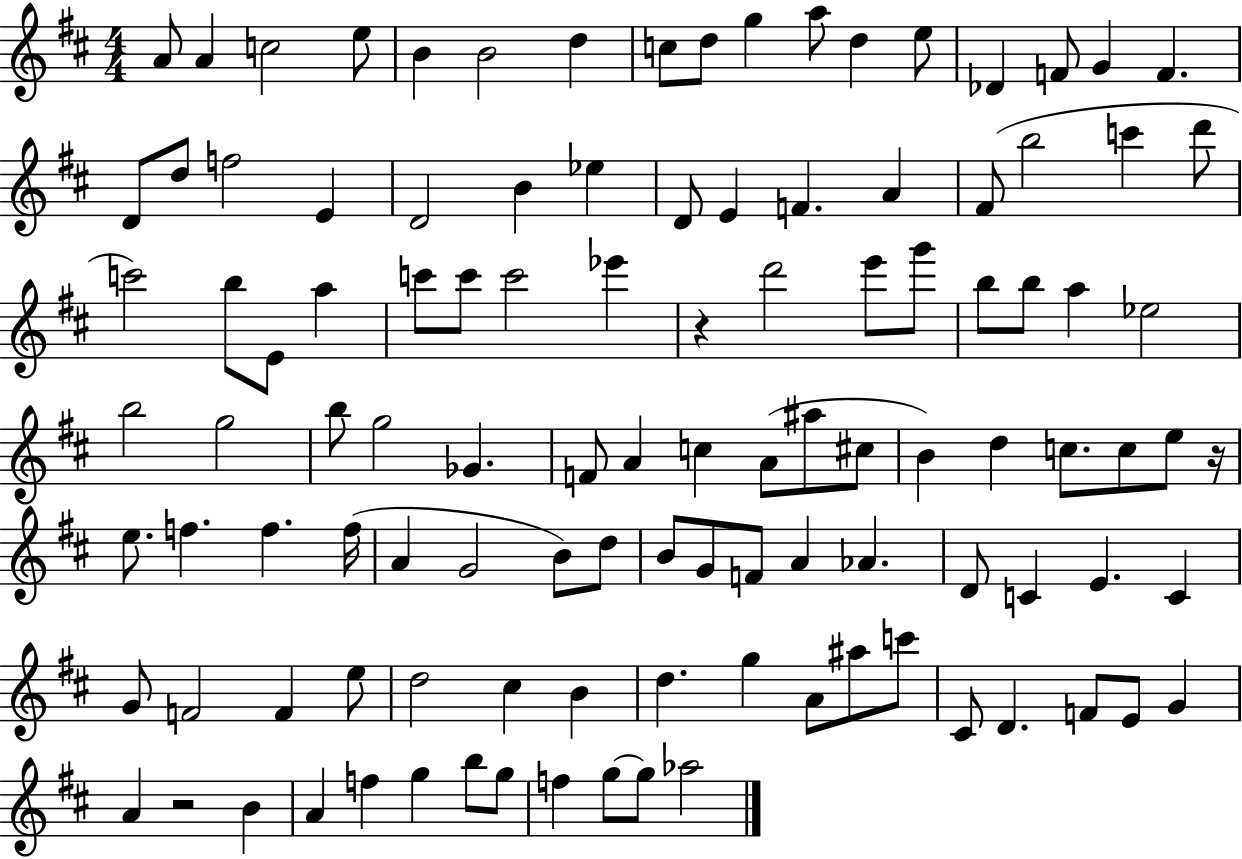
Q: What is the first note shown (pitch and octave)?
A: A4